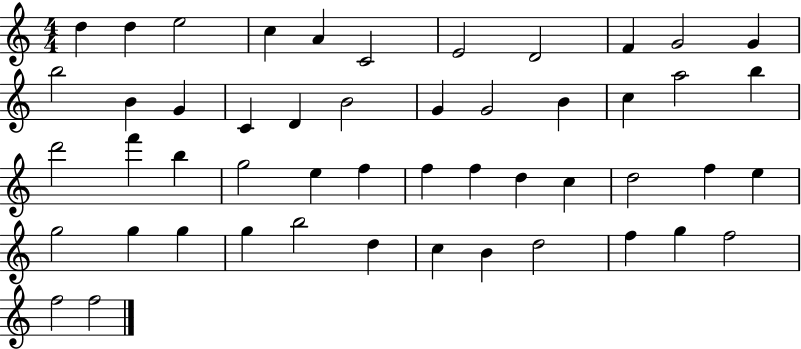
X:1
T:
M:4/4
L:1/8
K:C
d2 d2 e4 | c2 A2 C4 | E4 D4 | F2 G4 G2 |
b4 B2 G2 | C2 D2 B4 | G2 G4 B2 | c2 a4 b2 |
d'4 f'2 b2 | g4 e2 f2 | f2 f2 d2 c2 | d4 f2 e2 |
g4 g2 g2 | g2 b4 d2 | c2 B2 d4 | f2 g2 f4 |
f4 f4 |]